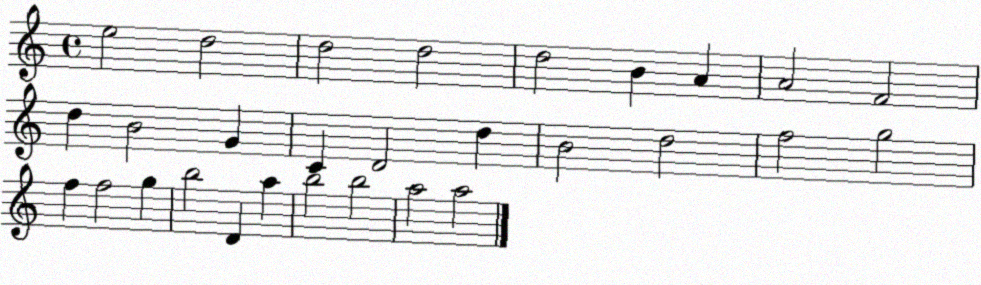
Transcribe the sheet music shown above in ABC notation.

X:1
T:
M:C
L:1/8
K:C
e4 d4 | d4 d4 | d4 B2 A2 | A4 F4 |
d2 B4 G2 | C2 D4 d2 | B4 d4 | f4 g4 |
f2 f4 g2 | b4 D2 a2 | b4 b4 | a4 a4 |]